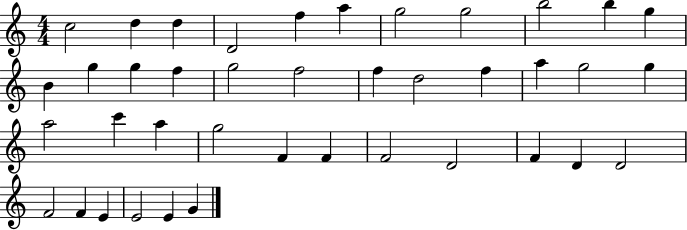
X:1
T:
M:4/4
L:1/8
K:C
c4 d2 d2 | D4 f2 a2 | g4 g4 | b4 b2 g2 |
B2 g2 g2 f2 | g4 f4 | f2 d4 f2 | a2 g4 g2 |
a4 c'2 a2 | g4 F2 F2 | F4 D4 | F2 D2 D4 |
F4 F2 E2 | E4 E2 G2 |]